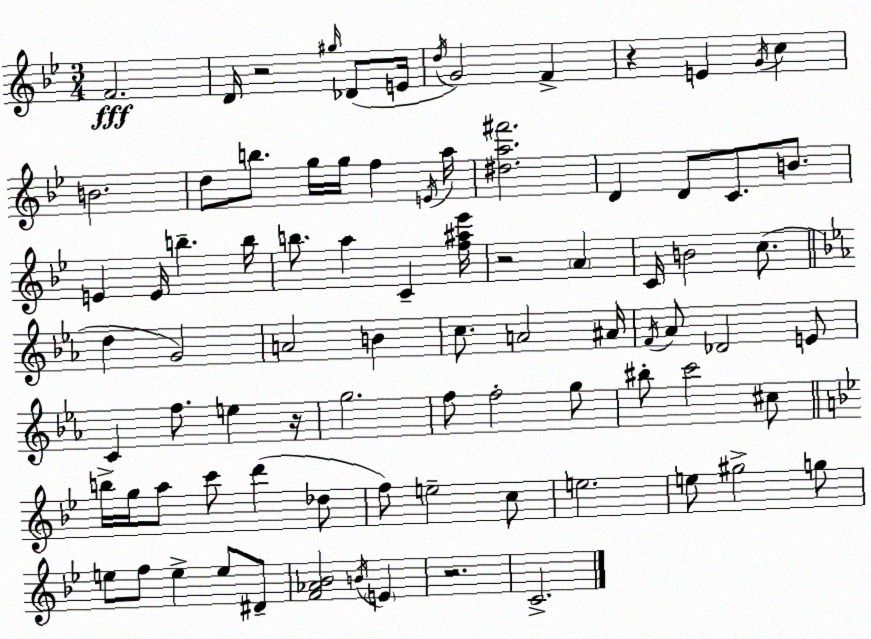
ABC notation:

X:1
T:
M:3/4
L:1/8
K:Bb
!fff!F6 | D/2 z4 {^g/2} (_D =E/2 | {/d/2} G4) !accent!F2 | z2 =E2 {/G/2} c2 |
=B6 | d =b3/2 g/2 g/2 f2 {/=E/2} a/2 | [^da^f']6 | D2 D C3/2 =B3/2 |
=E2 =E/2 !tenuto!=b3 =b/2 | =b3/2 a2 !tenuto!C2 [f^ae']/2 | z4 A2 | C/2 =B4 (c3/2 ||
K:Cm
d2 G4) | =A4 =B2 | c3/2 =A4 ^A/2 | {/F/2} A _D4 =E |
C2 f3/2 =e2 z/2 | g6 | f .f4 g | .^b c'4 ^c ||
K:Bb
!accent!=b/2 g/2 a c' (d'2 _d | f) !tenuto!=e4 c | =e6 | =e !accent!^g4 =g |
=e f !accent!=e2 =e !tenuto!^D | [F_AB]4 {/=B/2} =E2 | z6 | !accent!C6 |]